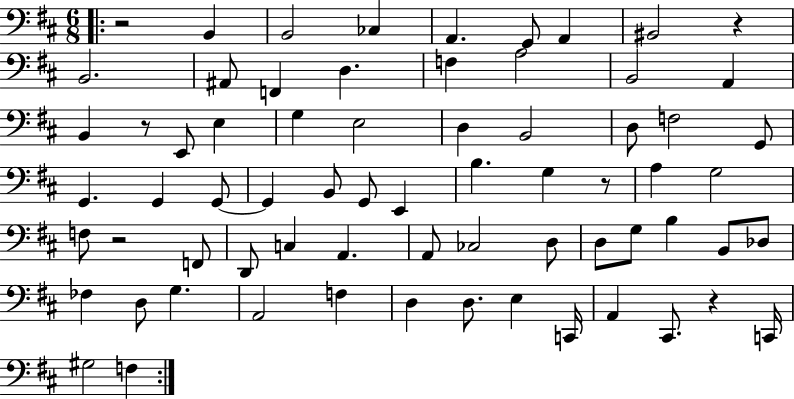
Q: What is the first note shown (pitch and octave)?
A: B2